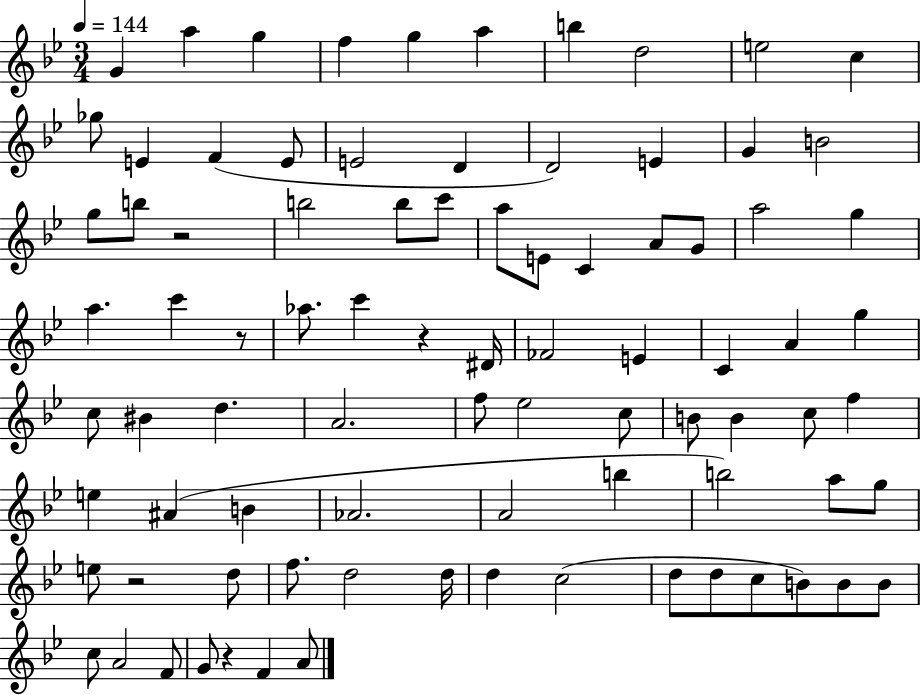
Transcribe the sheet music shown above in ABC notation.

X:1
T:
M:3/4
L:1/8
Q:1/4=144
K:Bb
G2 a2 g2 | f2 g2 a2 | =b2 d4 | =e4 c2 |
_g =E2 (F2 =E | =E4 D2 | D4) =E2 | G2 =B4 |
g =b z4 | =b4 =b c' | a =E C2 A G | a4 g2 |
a3 c'2 z | _a3/2 c'2 z2 ^D/2 | _F4 =E2 | C2 A2 g2 |
c ^B2 d3 | A6 | f e4 c | =B =B2 c f2 |
=e2 (^A2 =B2 | _A6 | A4 =b2 | =b4) a g |
=e z4 d | f3/2 d4 d/2 | d2 (c4 | d d c =B) =B =B |
c A4 F | G z2 F2 A |]